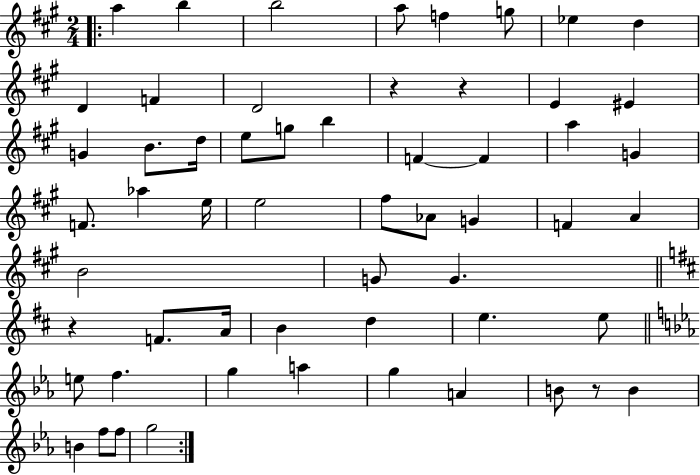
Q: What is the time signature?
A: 2/4